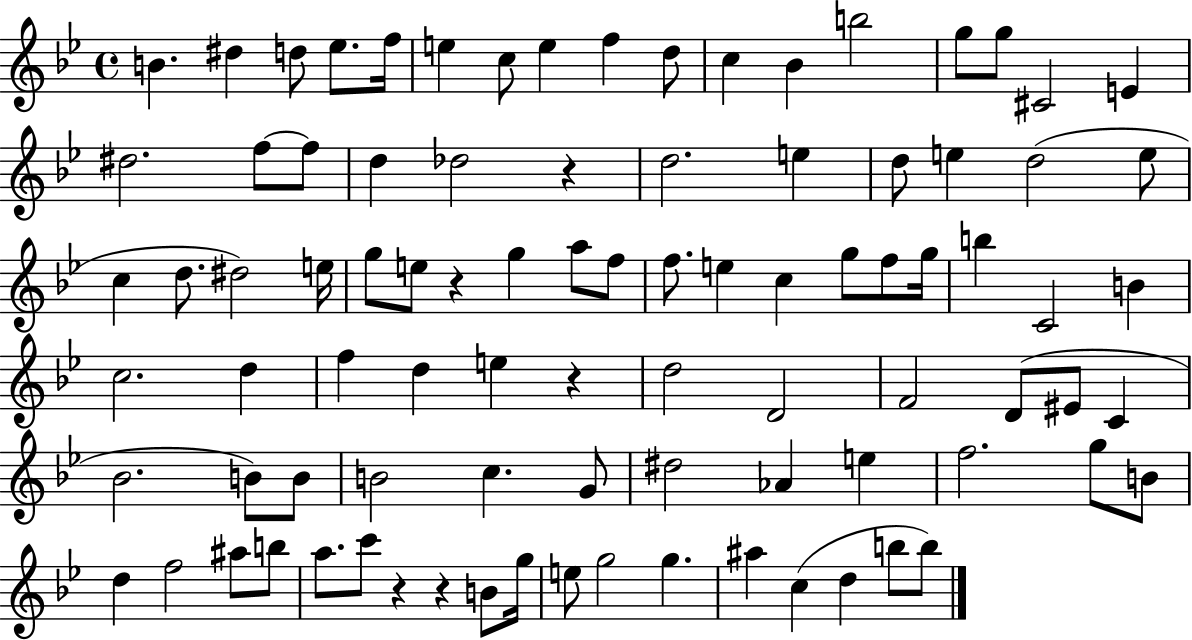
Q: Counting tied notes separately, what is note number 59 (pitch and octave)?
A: B4